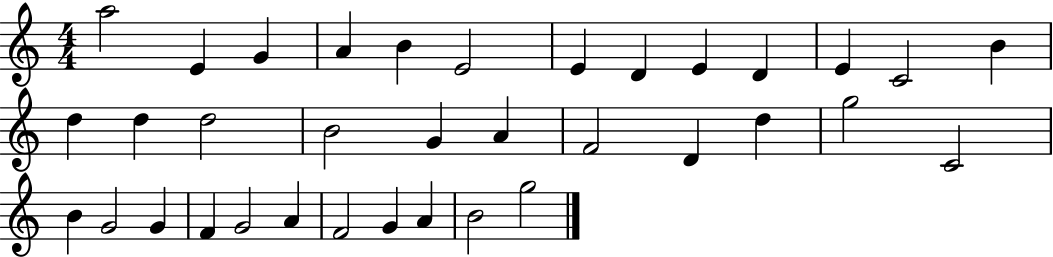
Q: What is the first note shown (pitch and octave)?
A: A5